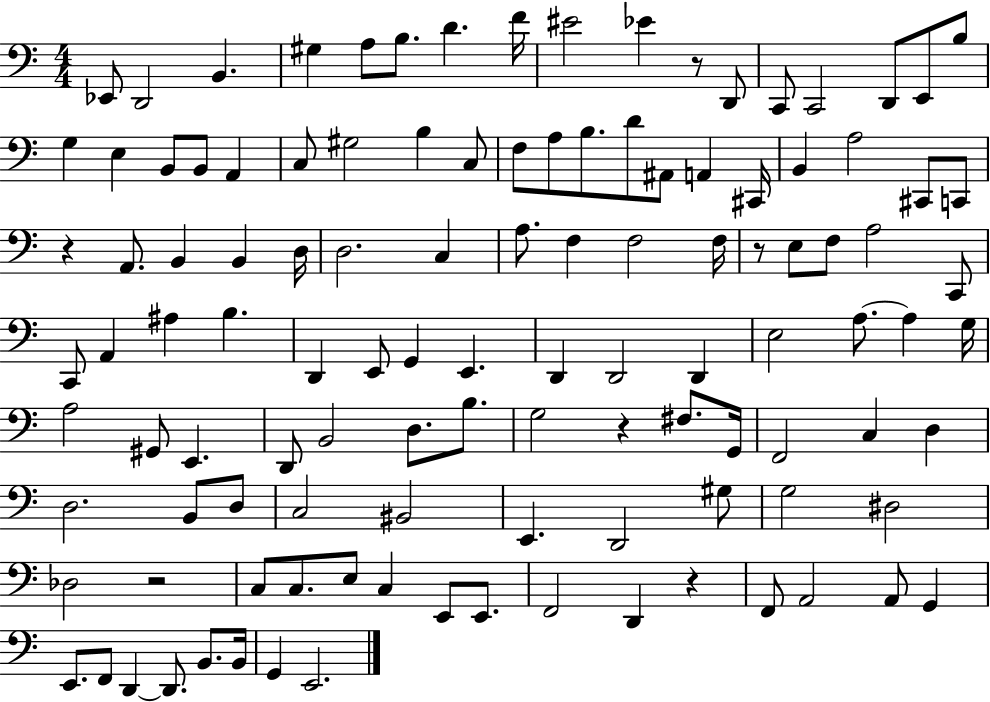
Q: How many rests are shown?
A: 6